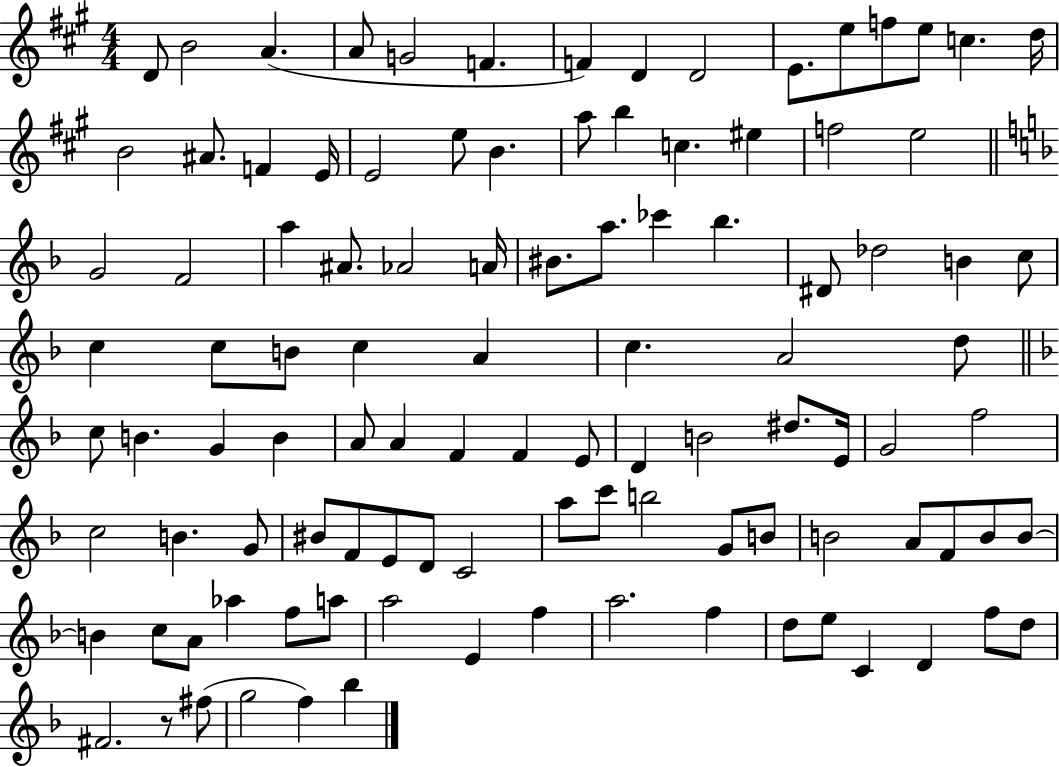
X:1
T:
M:4/4
L:1/8
K:A
D B4 (A3 | A =G4 =F3 | =F2) D2 D4 | E3/2 e =f e =c3 d/2 |
B4 ^A3/2 =F2 E/2 | E4 e B3 | a b2 =c3 ^e2 | =f4 e4 ||
K:F
G4 F4 | a2 ^A3/2 _A4 =A/2 | ^B3/2 a3/2 _c'2 _b3 | ^D _d4 =B2 c |
c2 c =B c2 A2 | c3 A4 d ||
K:F
c =B3 G2 =B2 | A A2 F2 F2 E | D2 =B4 ^d3/2 E/2 | G4 f4 |
c4 =B3 G | ^B F E D C4 | a c' =b4 G =B | =B4 A F =B =B- |
=B2 c A _a2 f =a | a4 E2 f2 | a6 f2 | d e C2 D2 f d |
^F6 z (^f | g4 f2) b2 |]